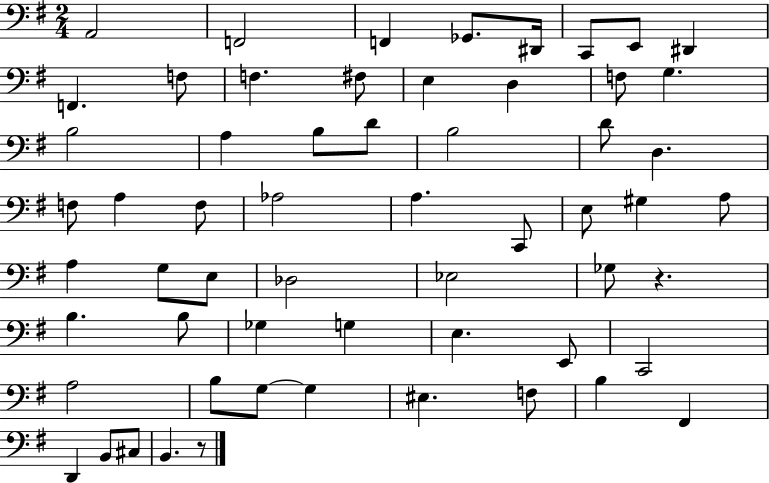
A2/h F2/h F2/q Gb2/e. D#2/s C2/e E2/e D#2/q F2/q. F3/e F3/q. F#3/e E3/q D3/q F3/e G3/q. B3/h A3/q B3/e D4/e B3/h D4/e D3/q. F3/e A3/q F3/e Ab3/h A3/q. C2/e E3/e G#3/q A3/e A3/q G3/e E3/e Db3/h Eb3/h Gb3/e R/q. B3/q. B3/e Gb3/q G3/q E3/q. E2/e C2/h A3/h B3/e G3/e G3/q E#3/q. F3/e B3/q F#2/q D2/q B2/e C#3/e B2/q. R/e